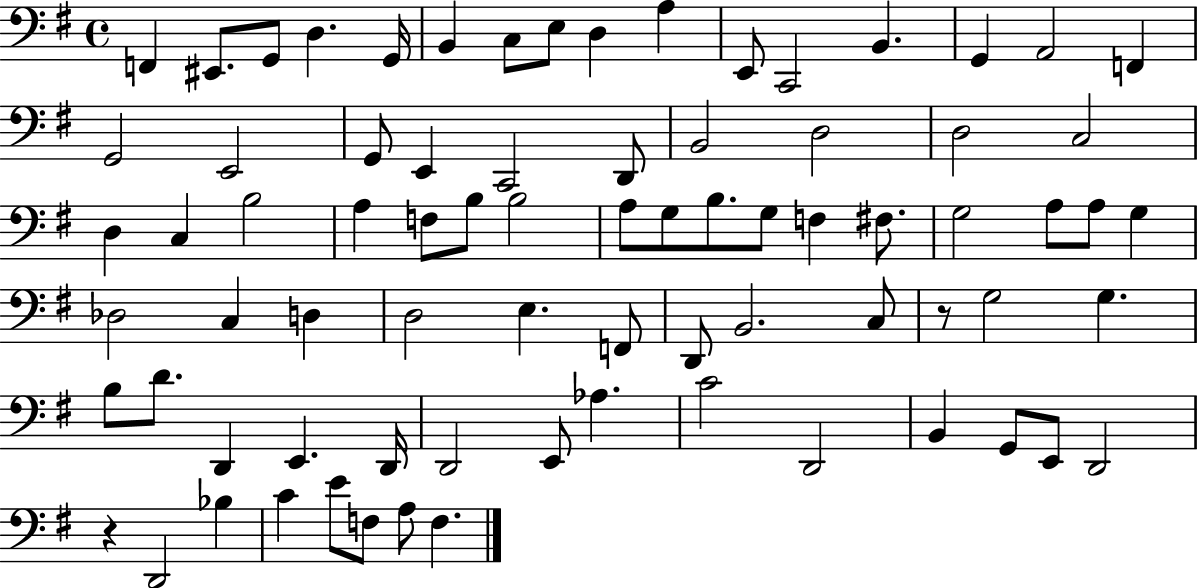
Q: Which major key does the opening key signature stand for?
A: G major